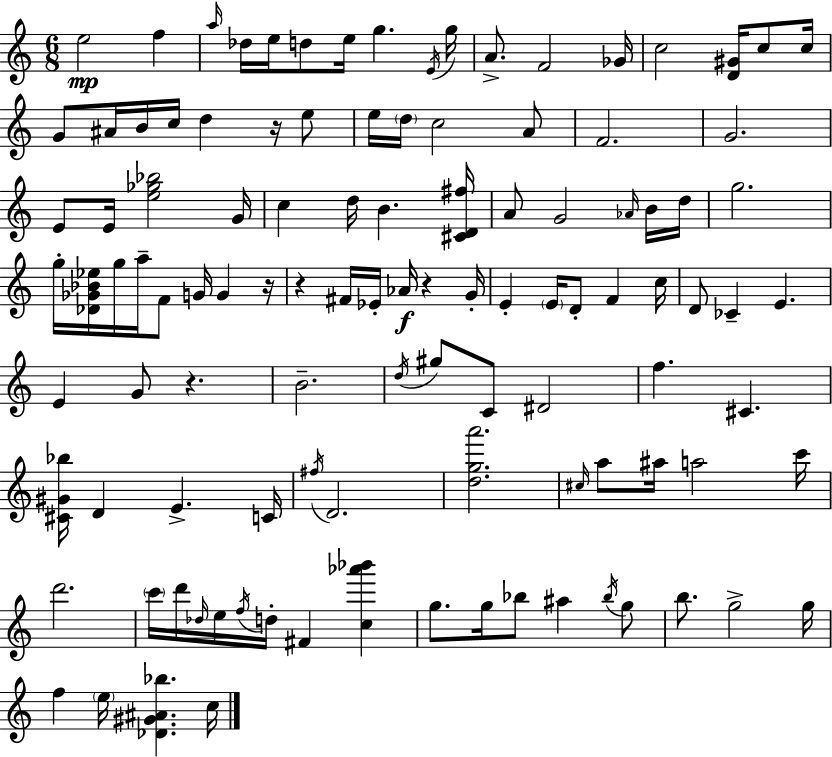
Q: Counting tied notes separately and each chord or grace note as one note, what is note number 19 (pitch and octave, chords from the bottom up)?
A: A#4